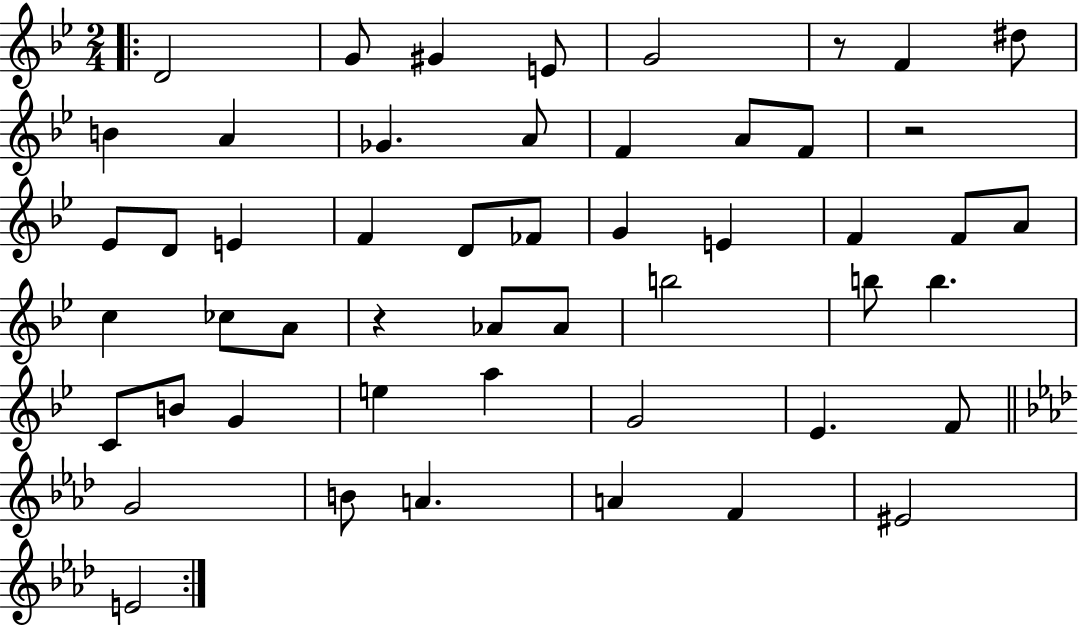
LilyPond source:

{
  \clef treble
  \numericTimeSignature
  \time 2/4
  \key bes \major
  \repeat volta 2 { \bar ".|:" d'2 | g'8 gis'4 e'8 | g'2 | r8 f'4 dis''8 | \break b'4 a'4 | ges'4. a'8 | f'4 a'8 f'8 | r2 | \break ees'8 d'8 e'4 | f'4 d'8 fes'8 | g'4 e'4 | f'4 f'8 a'8 | \break c''4 ces''8 a'8 | r4 aes'8 aes'8 | b''2 | b''8 b''4. | \break c'8 b'8 g'4 | e''4 a''4 | g'2 | ees'4. f'8 | \break \bar "||" \break \key f \minor g'2 | b'8 a'4. | a'4 f'4 | eis'2 | \break e'2 | }
}